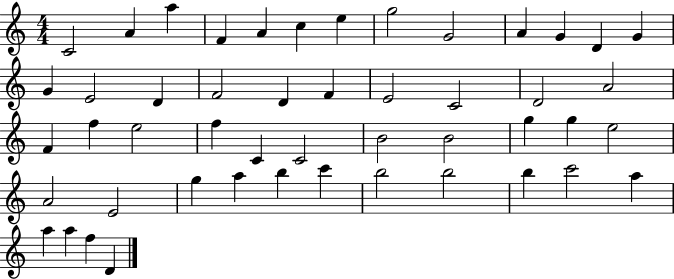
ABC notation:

X:1
T:
M:4/4
L:1/8
K:C
C4 A2 a2 | F2 A2 c2 e2 | g4 G4 | A2 G2 D2 G2 |
G2 E4 D2 | F4 D2 F2 | E4 C4 | D4 A4 |
F2 f2 e4 | f2 C2 C4 | B4 B4 | g2 g2 e4 |
A4 E4 | g2 a2 b2 c'2 | b4 b4 | b2 c'4 a2 |
a2 a2 f2 D2 |]